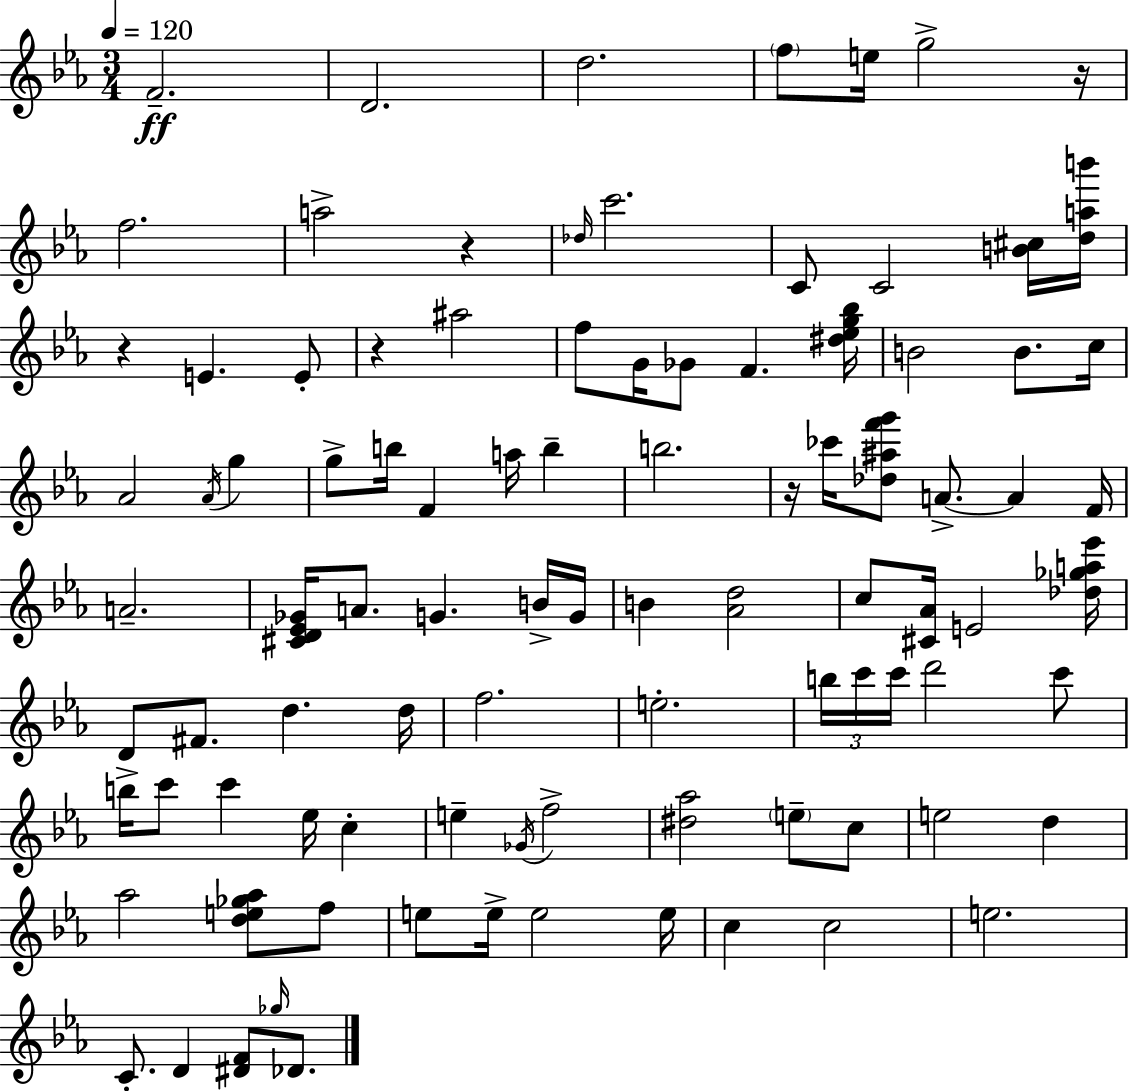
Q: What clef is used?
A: treble